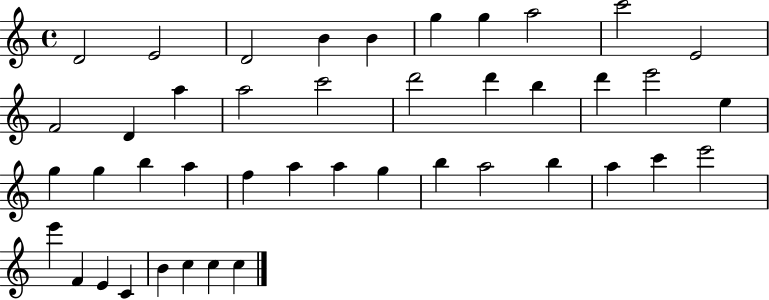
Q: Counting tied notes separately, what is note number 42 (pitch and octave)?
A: C5